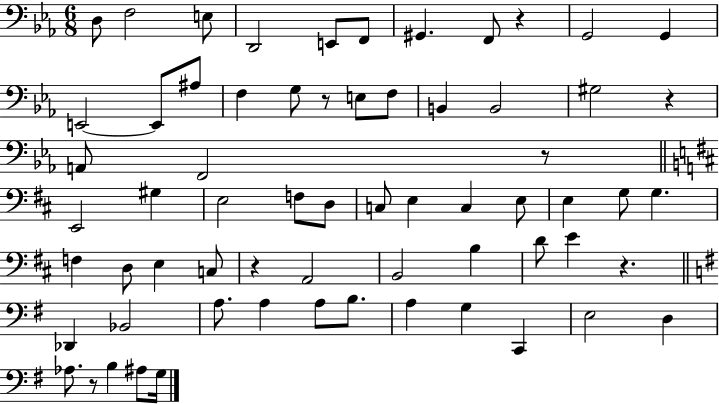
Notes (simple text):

D3/e F3/h E3/e D2/h E2/e F2/e G#2/q. F2/e R/q G2/h G2/q E2/h E2/e A#3/e F3/q G3/e R/e E3/e F3/e B2/q B2/h G#3/h R/q A2/e F2/h R/e E2/h G#3/q E3/h F3/e D3/e C3/e E3/q C3/q E3/e E3/q G3/e G3/q. F3/q D3/e E3/q C3/e R/q A2/h B2/h B3/q D4/e E4/q R/q. Db2/q Bb2/h A3/e. A3/q A3/e B3/e. A3/q G3/q C2/q E3/h D3/q Ab3/e. R/e B3/q A#3/e G3/s